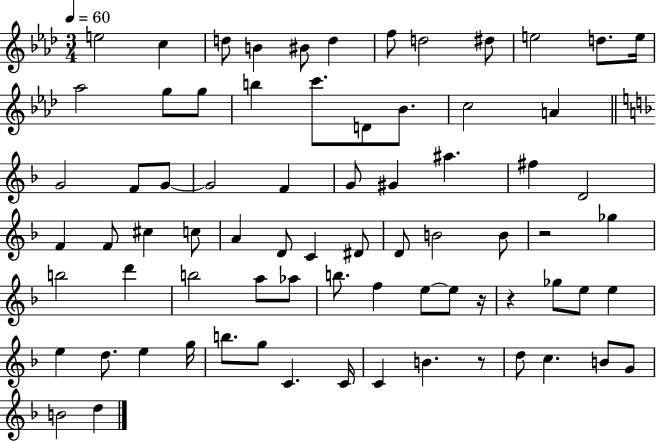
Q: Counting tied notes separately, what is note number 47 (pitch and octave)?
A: A5